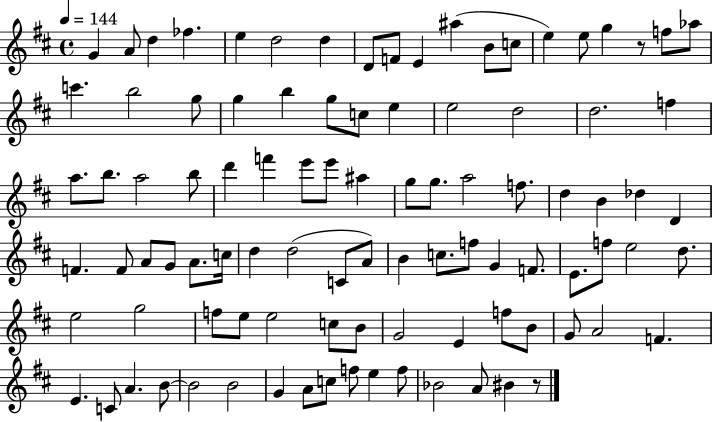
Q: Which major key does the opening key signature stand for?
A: D major